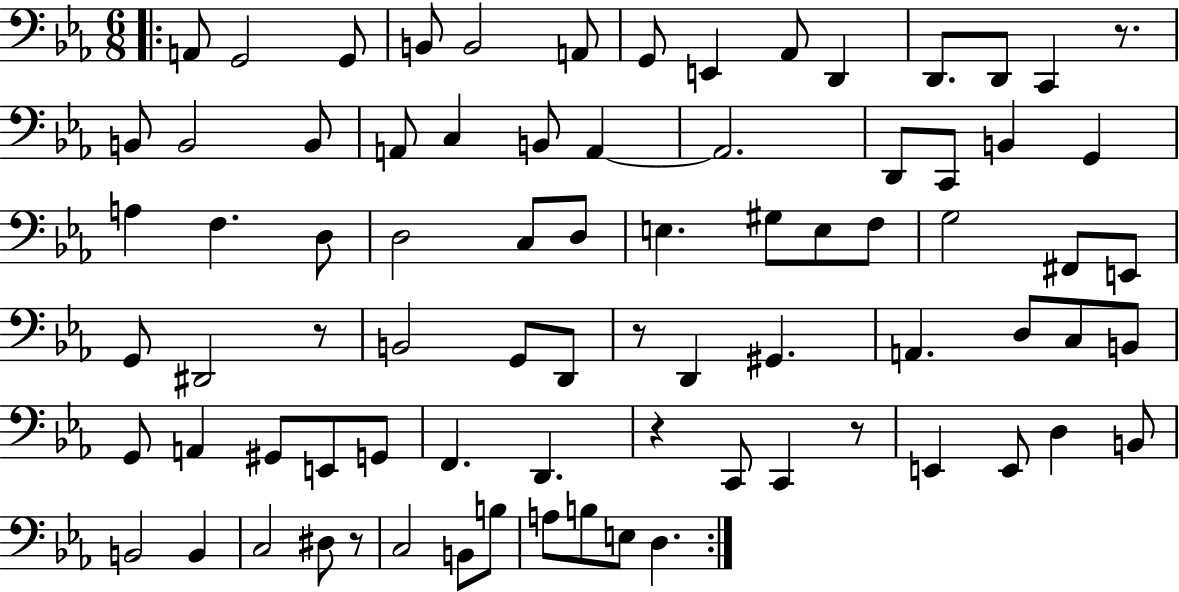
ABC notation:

X:1
T:
M:6/8
L:1/8
K:Eb clef=bass
|: =A,, G,,4 G,, | =B,, =B,,4 =A,, | G,, =E,,2 A,, D,,2 | D,,3/2 D,, C,,2 z3/2 |
=B,, =B,,4 =B,, | =A,, C,2 =B,, =A,,2- | =A,,6 | D,, C,, =B,,2 G,,2 |
=A,2 F,3 D, | D,4 C, D, | =E,3 ^G, =E, F, | G,4 ^F,, =E,, |
G,, ^D,,4 z | =B,,4 G,, D,, | z D,,2 ^G,,3 | =A,,3 D, C, =B,, |
G,, =A,,2 ^G,, =E,, =G,, | F,,3 D,,3 | z2 C,, C,,2 z | =E,,2 =E,, D,2 =B,, |
=B,,4 =B,,2 | C,4 ^D, z | C,4 =B,, =B, | =A, =B, =E, D,3 :|